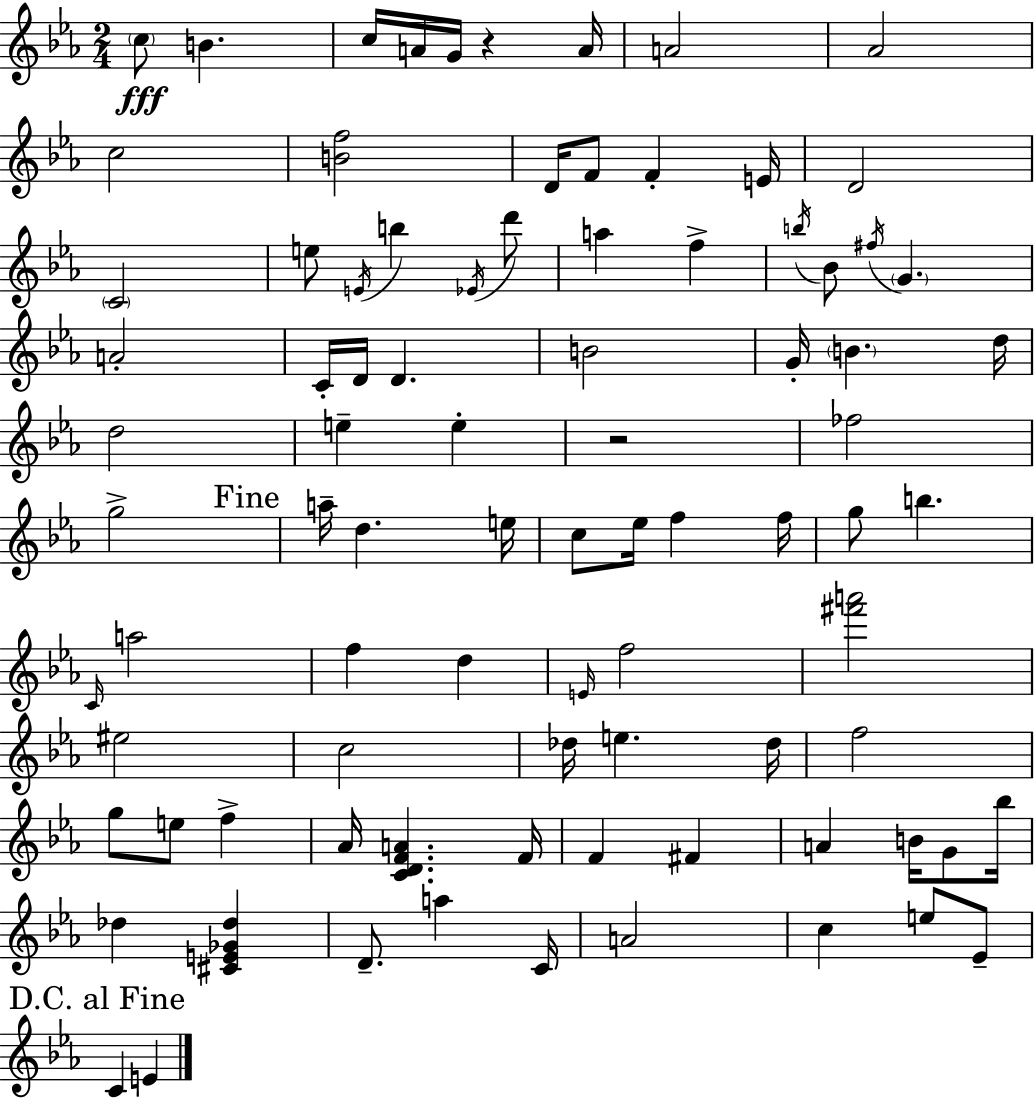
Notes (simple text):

C5/e B4/q. C5/s A4/s G4/s R/q A4/s A4/h Ab4/h C5/h [B4,F5]/h D4/s F4/e F4/q E4/s D4/h C4/h E5/e {E4/s} B5/q {Eb4/s} D6/e A5/q F5/q {B5/s} Bb4/e {F#5/s} G4/q. A4/h C4/s D4/s D4/q. B4/h G4/s B4/q. D5/s D5/h E5/q E5/q R/h Fb5/h G5/h A5/s D5/q. E5/s C5/e Eb5/s F5/q F5/s G5/e B5/q. {C4/s} A5/h F5/q D5/q {E4/s} F5/h [F#6,A6]/h E#5/h C5/h Db5/s E5/q. Db5/s F5/h G5/e E5/e F5/q Ab4/s [C4,D4,F4,A4]/q. F4/s F4/q F#4/q A4/q B4/s G4/e Bb5/s Db5/q [C#4,E4,Gb4,Db5]/q D4/e. A5/q C4/s A4/h C5/q E5/e Eb4/e C4/q E4/q